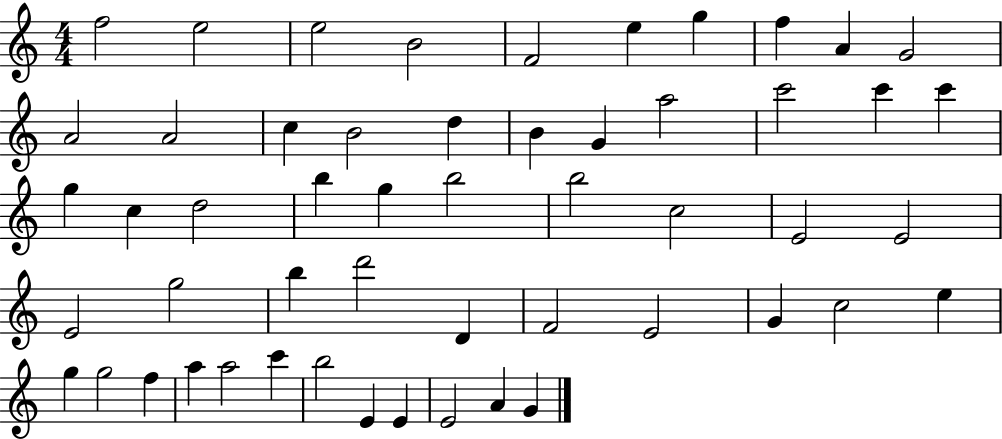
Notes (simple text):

F5/h E5/h E5/h B4/h F4/h E5/q G5/q F5/q A4/q G4/h A4/h A4/h C5/q B4/h D5/q B4/q G4/q A5/h C6/h C6/q C6/q G5/q C5/q D5/h B5/q G5/q B5/h B5/h C5/h E4/h E4/h E4/h G5/h B5/q D6/h D4/q F4/h E4/h G4/q C5/h E5/q G5/q G5/h F5/q A5/q A5/h C6/q B5/h E4/q E4/q E4/h A4/q G4/q